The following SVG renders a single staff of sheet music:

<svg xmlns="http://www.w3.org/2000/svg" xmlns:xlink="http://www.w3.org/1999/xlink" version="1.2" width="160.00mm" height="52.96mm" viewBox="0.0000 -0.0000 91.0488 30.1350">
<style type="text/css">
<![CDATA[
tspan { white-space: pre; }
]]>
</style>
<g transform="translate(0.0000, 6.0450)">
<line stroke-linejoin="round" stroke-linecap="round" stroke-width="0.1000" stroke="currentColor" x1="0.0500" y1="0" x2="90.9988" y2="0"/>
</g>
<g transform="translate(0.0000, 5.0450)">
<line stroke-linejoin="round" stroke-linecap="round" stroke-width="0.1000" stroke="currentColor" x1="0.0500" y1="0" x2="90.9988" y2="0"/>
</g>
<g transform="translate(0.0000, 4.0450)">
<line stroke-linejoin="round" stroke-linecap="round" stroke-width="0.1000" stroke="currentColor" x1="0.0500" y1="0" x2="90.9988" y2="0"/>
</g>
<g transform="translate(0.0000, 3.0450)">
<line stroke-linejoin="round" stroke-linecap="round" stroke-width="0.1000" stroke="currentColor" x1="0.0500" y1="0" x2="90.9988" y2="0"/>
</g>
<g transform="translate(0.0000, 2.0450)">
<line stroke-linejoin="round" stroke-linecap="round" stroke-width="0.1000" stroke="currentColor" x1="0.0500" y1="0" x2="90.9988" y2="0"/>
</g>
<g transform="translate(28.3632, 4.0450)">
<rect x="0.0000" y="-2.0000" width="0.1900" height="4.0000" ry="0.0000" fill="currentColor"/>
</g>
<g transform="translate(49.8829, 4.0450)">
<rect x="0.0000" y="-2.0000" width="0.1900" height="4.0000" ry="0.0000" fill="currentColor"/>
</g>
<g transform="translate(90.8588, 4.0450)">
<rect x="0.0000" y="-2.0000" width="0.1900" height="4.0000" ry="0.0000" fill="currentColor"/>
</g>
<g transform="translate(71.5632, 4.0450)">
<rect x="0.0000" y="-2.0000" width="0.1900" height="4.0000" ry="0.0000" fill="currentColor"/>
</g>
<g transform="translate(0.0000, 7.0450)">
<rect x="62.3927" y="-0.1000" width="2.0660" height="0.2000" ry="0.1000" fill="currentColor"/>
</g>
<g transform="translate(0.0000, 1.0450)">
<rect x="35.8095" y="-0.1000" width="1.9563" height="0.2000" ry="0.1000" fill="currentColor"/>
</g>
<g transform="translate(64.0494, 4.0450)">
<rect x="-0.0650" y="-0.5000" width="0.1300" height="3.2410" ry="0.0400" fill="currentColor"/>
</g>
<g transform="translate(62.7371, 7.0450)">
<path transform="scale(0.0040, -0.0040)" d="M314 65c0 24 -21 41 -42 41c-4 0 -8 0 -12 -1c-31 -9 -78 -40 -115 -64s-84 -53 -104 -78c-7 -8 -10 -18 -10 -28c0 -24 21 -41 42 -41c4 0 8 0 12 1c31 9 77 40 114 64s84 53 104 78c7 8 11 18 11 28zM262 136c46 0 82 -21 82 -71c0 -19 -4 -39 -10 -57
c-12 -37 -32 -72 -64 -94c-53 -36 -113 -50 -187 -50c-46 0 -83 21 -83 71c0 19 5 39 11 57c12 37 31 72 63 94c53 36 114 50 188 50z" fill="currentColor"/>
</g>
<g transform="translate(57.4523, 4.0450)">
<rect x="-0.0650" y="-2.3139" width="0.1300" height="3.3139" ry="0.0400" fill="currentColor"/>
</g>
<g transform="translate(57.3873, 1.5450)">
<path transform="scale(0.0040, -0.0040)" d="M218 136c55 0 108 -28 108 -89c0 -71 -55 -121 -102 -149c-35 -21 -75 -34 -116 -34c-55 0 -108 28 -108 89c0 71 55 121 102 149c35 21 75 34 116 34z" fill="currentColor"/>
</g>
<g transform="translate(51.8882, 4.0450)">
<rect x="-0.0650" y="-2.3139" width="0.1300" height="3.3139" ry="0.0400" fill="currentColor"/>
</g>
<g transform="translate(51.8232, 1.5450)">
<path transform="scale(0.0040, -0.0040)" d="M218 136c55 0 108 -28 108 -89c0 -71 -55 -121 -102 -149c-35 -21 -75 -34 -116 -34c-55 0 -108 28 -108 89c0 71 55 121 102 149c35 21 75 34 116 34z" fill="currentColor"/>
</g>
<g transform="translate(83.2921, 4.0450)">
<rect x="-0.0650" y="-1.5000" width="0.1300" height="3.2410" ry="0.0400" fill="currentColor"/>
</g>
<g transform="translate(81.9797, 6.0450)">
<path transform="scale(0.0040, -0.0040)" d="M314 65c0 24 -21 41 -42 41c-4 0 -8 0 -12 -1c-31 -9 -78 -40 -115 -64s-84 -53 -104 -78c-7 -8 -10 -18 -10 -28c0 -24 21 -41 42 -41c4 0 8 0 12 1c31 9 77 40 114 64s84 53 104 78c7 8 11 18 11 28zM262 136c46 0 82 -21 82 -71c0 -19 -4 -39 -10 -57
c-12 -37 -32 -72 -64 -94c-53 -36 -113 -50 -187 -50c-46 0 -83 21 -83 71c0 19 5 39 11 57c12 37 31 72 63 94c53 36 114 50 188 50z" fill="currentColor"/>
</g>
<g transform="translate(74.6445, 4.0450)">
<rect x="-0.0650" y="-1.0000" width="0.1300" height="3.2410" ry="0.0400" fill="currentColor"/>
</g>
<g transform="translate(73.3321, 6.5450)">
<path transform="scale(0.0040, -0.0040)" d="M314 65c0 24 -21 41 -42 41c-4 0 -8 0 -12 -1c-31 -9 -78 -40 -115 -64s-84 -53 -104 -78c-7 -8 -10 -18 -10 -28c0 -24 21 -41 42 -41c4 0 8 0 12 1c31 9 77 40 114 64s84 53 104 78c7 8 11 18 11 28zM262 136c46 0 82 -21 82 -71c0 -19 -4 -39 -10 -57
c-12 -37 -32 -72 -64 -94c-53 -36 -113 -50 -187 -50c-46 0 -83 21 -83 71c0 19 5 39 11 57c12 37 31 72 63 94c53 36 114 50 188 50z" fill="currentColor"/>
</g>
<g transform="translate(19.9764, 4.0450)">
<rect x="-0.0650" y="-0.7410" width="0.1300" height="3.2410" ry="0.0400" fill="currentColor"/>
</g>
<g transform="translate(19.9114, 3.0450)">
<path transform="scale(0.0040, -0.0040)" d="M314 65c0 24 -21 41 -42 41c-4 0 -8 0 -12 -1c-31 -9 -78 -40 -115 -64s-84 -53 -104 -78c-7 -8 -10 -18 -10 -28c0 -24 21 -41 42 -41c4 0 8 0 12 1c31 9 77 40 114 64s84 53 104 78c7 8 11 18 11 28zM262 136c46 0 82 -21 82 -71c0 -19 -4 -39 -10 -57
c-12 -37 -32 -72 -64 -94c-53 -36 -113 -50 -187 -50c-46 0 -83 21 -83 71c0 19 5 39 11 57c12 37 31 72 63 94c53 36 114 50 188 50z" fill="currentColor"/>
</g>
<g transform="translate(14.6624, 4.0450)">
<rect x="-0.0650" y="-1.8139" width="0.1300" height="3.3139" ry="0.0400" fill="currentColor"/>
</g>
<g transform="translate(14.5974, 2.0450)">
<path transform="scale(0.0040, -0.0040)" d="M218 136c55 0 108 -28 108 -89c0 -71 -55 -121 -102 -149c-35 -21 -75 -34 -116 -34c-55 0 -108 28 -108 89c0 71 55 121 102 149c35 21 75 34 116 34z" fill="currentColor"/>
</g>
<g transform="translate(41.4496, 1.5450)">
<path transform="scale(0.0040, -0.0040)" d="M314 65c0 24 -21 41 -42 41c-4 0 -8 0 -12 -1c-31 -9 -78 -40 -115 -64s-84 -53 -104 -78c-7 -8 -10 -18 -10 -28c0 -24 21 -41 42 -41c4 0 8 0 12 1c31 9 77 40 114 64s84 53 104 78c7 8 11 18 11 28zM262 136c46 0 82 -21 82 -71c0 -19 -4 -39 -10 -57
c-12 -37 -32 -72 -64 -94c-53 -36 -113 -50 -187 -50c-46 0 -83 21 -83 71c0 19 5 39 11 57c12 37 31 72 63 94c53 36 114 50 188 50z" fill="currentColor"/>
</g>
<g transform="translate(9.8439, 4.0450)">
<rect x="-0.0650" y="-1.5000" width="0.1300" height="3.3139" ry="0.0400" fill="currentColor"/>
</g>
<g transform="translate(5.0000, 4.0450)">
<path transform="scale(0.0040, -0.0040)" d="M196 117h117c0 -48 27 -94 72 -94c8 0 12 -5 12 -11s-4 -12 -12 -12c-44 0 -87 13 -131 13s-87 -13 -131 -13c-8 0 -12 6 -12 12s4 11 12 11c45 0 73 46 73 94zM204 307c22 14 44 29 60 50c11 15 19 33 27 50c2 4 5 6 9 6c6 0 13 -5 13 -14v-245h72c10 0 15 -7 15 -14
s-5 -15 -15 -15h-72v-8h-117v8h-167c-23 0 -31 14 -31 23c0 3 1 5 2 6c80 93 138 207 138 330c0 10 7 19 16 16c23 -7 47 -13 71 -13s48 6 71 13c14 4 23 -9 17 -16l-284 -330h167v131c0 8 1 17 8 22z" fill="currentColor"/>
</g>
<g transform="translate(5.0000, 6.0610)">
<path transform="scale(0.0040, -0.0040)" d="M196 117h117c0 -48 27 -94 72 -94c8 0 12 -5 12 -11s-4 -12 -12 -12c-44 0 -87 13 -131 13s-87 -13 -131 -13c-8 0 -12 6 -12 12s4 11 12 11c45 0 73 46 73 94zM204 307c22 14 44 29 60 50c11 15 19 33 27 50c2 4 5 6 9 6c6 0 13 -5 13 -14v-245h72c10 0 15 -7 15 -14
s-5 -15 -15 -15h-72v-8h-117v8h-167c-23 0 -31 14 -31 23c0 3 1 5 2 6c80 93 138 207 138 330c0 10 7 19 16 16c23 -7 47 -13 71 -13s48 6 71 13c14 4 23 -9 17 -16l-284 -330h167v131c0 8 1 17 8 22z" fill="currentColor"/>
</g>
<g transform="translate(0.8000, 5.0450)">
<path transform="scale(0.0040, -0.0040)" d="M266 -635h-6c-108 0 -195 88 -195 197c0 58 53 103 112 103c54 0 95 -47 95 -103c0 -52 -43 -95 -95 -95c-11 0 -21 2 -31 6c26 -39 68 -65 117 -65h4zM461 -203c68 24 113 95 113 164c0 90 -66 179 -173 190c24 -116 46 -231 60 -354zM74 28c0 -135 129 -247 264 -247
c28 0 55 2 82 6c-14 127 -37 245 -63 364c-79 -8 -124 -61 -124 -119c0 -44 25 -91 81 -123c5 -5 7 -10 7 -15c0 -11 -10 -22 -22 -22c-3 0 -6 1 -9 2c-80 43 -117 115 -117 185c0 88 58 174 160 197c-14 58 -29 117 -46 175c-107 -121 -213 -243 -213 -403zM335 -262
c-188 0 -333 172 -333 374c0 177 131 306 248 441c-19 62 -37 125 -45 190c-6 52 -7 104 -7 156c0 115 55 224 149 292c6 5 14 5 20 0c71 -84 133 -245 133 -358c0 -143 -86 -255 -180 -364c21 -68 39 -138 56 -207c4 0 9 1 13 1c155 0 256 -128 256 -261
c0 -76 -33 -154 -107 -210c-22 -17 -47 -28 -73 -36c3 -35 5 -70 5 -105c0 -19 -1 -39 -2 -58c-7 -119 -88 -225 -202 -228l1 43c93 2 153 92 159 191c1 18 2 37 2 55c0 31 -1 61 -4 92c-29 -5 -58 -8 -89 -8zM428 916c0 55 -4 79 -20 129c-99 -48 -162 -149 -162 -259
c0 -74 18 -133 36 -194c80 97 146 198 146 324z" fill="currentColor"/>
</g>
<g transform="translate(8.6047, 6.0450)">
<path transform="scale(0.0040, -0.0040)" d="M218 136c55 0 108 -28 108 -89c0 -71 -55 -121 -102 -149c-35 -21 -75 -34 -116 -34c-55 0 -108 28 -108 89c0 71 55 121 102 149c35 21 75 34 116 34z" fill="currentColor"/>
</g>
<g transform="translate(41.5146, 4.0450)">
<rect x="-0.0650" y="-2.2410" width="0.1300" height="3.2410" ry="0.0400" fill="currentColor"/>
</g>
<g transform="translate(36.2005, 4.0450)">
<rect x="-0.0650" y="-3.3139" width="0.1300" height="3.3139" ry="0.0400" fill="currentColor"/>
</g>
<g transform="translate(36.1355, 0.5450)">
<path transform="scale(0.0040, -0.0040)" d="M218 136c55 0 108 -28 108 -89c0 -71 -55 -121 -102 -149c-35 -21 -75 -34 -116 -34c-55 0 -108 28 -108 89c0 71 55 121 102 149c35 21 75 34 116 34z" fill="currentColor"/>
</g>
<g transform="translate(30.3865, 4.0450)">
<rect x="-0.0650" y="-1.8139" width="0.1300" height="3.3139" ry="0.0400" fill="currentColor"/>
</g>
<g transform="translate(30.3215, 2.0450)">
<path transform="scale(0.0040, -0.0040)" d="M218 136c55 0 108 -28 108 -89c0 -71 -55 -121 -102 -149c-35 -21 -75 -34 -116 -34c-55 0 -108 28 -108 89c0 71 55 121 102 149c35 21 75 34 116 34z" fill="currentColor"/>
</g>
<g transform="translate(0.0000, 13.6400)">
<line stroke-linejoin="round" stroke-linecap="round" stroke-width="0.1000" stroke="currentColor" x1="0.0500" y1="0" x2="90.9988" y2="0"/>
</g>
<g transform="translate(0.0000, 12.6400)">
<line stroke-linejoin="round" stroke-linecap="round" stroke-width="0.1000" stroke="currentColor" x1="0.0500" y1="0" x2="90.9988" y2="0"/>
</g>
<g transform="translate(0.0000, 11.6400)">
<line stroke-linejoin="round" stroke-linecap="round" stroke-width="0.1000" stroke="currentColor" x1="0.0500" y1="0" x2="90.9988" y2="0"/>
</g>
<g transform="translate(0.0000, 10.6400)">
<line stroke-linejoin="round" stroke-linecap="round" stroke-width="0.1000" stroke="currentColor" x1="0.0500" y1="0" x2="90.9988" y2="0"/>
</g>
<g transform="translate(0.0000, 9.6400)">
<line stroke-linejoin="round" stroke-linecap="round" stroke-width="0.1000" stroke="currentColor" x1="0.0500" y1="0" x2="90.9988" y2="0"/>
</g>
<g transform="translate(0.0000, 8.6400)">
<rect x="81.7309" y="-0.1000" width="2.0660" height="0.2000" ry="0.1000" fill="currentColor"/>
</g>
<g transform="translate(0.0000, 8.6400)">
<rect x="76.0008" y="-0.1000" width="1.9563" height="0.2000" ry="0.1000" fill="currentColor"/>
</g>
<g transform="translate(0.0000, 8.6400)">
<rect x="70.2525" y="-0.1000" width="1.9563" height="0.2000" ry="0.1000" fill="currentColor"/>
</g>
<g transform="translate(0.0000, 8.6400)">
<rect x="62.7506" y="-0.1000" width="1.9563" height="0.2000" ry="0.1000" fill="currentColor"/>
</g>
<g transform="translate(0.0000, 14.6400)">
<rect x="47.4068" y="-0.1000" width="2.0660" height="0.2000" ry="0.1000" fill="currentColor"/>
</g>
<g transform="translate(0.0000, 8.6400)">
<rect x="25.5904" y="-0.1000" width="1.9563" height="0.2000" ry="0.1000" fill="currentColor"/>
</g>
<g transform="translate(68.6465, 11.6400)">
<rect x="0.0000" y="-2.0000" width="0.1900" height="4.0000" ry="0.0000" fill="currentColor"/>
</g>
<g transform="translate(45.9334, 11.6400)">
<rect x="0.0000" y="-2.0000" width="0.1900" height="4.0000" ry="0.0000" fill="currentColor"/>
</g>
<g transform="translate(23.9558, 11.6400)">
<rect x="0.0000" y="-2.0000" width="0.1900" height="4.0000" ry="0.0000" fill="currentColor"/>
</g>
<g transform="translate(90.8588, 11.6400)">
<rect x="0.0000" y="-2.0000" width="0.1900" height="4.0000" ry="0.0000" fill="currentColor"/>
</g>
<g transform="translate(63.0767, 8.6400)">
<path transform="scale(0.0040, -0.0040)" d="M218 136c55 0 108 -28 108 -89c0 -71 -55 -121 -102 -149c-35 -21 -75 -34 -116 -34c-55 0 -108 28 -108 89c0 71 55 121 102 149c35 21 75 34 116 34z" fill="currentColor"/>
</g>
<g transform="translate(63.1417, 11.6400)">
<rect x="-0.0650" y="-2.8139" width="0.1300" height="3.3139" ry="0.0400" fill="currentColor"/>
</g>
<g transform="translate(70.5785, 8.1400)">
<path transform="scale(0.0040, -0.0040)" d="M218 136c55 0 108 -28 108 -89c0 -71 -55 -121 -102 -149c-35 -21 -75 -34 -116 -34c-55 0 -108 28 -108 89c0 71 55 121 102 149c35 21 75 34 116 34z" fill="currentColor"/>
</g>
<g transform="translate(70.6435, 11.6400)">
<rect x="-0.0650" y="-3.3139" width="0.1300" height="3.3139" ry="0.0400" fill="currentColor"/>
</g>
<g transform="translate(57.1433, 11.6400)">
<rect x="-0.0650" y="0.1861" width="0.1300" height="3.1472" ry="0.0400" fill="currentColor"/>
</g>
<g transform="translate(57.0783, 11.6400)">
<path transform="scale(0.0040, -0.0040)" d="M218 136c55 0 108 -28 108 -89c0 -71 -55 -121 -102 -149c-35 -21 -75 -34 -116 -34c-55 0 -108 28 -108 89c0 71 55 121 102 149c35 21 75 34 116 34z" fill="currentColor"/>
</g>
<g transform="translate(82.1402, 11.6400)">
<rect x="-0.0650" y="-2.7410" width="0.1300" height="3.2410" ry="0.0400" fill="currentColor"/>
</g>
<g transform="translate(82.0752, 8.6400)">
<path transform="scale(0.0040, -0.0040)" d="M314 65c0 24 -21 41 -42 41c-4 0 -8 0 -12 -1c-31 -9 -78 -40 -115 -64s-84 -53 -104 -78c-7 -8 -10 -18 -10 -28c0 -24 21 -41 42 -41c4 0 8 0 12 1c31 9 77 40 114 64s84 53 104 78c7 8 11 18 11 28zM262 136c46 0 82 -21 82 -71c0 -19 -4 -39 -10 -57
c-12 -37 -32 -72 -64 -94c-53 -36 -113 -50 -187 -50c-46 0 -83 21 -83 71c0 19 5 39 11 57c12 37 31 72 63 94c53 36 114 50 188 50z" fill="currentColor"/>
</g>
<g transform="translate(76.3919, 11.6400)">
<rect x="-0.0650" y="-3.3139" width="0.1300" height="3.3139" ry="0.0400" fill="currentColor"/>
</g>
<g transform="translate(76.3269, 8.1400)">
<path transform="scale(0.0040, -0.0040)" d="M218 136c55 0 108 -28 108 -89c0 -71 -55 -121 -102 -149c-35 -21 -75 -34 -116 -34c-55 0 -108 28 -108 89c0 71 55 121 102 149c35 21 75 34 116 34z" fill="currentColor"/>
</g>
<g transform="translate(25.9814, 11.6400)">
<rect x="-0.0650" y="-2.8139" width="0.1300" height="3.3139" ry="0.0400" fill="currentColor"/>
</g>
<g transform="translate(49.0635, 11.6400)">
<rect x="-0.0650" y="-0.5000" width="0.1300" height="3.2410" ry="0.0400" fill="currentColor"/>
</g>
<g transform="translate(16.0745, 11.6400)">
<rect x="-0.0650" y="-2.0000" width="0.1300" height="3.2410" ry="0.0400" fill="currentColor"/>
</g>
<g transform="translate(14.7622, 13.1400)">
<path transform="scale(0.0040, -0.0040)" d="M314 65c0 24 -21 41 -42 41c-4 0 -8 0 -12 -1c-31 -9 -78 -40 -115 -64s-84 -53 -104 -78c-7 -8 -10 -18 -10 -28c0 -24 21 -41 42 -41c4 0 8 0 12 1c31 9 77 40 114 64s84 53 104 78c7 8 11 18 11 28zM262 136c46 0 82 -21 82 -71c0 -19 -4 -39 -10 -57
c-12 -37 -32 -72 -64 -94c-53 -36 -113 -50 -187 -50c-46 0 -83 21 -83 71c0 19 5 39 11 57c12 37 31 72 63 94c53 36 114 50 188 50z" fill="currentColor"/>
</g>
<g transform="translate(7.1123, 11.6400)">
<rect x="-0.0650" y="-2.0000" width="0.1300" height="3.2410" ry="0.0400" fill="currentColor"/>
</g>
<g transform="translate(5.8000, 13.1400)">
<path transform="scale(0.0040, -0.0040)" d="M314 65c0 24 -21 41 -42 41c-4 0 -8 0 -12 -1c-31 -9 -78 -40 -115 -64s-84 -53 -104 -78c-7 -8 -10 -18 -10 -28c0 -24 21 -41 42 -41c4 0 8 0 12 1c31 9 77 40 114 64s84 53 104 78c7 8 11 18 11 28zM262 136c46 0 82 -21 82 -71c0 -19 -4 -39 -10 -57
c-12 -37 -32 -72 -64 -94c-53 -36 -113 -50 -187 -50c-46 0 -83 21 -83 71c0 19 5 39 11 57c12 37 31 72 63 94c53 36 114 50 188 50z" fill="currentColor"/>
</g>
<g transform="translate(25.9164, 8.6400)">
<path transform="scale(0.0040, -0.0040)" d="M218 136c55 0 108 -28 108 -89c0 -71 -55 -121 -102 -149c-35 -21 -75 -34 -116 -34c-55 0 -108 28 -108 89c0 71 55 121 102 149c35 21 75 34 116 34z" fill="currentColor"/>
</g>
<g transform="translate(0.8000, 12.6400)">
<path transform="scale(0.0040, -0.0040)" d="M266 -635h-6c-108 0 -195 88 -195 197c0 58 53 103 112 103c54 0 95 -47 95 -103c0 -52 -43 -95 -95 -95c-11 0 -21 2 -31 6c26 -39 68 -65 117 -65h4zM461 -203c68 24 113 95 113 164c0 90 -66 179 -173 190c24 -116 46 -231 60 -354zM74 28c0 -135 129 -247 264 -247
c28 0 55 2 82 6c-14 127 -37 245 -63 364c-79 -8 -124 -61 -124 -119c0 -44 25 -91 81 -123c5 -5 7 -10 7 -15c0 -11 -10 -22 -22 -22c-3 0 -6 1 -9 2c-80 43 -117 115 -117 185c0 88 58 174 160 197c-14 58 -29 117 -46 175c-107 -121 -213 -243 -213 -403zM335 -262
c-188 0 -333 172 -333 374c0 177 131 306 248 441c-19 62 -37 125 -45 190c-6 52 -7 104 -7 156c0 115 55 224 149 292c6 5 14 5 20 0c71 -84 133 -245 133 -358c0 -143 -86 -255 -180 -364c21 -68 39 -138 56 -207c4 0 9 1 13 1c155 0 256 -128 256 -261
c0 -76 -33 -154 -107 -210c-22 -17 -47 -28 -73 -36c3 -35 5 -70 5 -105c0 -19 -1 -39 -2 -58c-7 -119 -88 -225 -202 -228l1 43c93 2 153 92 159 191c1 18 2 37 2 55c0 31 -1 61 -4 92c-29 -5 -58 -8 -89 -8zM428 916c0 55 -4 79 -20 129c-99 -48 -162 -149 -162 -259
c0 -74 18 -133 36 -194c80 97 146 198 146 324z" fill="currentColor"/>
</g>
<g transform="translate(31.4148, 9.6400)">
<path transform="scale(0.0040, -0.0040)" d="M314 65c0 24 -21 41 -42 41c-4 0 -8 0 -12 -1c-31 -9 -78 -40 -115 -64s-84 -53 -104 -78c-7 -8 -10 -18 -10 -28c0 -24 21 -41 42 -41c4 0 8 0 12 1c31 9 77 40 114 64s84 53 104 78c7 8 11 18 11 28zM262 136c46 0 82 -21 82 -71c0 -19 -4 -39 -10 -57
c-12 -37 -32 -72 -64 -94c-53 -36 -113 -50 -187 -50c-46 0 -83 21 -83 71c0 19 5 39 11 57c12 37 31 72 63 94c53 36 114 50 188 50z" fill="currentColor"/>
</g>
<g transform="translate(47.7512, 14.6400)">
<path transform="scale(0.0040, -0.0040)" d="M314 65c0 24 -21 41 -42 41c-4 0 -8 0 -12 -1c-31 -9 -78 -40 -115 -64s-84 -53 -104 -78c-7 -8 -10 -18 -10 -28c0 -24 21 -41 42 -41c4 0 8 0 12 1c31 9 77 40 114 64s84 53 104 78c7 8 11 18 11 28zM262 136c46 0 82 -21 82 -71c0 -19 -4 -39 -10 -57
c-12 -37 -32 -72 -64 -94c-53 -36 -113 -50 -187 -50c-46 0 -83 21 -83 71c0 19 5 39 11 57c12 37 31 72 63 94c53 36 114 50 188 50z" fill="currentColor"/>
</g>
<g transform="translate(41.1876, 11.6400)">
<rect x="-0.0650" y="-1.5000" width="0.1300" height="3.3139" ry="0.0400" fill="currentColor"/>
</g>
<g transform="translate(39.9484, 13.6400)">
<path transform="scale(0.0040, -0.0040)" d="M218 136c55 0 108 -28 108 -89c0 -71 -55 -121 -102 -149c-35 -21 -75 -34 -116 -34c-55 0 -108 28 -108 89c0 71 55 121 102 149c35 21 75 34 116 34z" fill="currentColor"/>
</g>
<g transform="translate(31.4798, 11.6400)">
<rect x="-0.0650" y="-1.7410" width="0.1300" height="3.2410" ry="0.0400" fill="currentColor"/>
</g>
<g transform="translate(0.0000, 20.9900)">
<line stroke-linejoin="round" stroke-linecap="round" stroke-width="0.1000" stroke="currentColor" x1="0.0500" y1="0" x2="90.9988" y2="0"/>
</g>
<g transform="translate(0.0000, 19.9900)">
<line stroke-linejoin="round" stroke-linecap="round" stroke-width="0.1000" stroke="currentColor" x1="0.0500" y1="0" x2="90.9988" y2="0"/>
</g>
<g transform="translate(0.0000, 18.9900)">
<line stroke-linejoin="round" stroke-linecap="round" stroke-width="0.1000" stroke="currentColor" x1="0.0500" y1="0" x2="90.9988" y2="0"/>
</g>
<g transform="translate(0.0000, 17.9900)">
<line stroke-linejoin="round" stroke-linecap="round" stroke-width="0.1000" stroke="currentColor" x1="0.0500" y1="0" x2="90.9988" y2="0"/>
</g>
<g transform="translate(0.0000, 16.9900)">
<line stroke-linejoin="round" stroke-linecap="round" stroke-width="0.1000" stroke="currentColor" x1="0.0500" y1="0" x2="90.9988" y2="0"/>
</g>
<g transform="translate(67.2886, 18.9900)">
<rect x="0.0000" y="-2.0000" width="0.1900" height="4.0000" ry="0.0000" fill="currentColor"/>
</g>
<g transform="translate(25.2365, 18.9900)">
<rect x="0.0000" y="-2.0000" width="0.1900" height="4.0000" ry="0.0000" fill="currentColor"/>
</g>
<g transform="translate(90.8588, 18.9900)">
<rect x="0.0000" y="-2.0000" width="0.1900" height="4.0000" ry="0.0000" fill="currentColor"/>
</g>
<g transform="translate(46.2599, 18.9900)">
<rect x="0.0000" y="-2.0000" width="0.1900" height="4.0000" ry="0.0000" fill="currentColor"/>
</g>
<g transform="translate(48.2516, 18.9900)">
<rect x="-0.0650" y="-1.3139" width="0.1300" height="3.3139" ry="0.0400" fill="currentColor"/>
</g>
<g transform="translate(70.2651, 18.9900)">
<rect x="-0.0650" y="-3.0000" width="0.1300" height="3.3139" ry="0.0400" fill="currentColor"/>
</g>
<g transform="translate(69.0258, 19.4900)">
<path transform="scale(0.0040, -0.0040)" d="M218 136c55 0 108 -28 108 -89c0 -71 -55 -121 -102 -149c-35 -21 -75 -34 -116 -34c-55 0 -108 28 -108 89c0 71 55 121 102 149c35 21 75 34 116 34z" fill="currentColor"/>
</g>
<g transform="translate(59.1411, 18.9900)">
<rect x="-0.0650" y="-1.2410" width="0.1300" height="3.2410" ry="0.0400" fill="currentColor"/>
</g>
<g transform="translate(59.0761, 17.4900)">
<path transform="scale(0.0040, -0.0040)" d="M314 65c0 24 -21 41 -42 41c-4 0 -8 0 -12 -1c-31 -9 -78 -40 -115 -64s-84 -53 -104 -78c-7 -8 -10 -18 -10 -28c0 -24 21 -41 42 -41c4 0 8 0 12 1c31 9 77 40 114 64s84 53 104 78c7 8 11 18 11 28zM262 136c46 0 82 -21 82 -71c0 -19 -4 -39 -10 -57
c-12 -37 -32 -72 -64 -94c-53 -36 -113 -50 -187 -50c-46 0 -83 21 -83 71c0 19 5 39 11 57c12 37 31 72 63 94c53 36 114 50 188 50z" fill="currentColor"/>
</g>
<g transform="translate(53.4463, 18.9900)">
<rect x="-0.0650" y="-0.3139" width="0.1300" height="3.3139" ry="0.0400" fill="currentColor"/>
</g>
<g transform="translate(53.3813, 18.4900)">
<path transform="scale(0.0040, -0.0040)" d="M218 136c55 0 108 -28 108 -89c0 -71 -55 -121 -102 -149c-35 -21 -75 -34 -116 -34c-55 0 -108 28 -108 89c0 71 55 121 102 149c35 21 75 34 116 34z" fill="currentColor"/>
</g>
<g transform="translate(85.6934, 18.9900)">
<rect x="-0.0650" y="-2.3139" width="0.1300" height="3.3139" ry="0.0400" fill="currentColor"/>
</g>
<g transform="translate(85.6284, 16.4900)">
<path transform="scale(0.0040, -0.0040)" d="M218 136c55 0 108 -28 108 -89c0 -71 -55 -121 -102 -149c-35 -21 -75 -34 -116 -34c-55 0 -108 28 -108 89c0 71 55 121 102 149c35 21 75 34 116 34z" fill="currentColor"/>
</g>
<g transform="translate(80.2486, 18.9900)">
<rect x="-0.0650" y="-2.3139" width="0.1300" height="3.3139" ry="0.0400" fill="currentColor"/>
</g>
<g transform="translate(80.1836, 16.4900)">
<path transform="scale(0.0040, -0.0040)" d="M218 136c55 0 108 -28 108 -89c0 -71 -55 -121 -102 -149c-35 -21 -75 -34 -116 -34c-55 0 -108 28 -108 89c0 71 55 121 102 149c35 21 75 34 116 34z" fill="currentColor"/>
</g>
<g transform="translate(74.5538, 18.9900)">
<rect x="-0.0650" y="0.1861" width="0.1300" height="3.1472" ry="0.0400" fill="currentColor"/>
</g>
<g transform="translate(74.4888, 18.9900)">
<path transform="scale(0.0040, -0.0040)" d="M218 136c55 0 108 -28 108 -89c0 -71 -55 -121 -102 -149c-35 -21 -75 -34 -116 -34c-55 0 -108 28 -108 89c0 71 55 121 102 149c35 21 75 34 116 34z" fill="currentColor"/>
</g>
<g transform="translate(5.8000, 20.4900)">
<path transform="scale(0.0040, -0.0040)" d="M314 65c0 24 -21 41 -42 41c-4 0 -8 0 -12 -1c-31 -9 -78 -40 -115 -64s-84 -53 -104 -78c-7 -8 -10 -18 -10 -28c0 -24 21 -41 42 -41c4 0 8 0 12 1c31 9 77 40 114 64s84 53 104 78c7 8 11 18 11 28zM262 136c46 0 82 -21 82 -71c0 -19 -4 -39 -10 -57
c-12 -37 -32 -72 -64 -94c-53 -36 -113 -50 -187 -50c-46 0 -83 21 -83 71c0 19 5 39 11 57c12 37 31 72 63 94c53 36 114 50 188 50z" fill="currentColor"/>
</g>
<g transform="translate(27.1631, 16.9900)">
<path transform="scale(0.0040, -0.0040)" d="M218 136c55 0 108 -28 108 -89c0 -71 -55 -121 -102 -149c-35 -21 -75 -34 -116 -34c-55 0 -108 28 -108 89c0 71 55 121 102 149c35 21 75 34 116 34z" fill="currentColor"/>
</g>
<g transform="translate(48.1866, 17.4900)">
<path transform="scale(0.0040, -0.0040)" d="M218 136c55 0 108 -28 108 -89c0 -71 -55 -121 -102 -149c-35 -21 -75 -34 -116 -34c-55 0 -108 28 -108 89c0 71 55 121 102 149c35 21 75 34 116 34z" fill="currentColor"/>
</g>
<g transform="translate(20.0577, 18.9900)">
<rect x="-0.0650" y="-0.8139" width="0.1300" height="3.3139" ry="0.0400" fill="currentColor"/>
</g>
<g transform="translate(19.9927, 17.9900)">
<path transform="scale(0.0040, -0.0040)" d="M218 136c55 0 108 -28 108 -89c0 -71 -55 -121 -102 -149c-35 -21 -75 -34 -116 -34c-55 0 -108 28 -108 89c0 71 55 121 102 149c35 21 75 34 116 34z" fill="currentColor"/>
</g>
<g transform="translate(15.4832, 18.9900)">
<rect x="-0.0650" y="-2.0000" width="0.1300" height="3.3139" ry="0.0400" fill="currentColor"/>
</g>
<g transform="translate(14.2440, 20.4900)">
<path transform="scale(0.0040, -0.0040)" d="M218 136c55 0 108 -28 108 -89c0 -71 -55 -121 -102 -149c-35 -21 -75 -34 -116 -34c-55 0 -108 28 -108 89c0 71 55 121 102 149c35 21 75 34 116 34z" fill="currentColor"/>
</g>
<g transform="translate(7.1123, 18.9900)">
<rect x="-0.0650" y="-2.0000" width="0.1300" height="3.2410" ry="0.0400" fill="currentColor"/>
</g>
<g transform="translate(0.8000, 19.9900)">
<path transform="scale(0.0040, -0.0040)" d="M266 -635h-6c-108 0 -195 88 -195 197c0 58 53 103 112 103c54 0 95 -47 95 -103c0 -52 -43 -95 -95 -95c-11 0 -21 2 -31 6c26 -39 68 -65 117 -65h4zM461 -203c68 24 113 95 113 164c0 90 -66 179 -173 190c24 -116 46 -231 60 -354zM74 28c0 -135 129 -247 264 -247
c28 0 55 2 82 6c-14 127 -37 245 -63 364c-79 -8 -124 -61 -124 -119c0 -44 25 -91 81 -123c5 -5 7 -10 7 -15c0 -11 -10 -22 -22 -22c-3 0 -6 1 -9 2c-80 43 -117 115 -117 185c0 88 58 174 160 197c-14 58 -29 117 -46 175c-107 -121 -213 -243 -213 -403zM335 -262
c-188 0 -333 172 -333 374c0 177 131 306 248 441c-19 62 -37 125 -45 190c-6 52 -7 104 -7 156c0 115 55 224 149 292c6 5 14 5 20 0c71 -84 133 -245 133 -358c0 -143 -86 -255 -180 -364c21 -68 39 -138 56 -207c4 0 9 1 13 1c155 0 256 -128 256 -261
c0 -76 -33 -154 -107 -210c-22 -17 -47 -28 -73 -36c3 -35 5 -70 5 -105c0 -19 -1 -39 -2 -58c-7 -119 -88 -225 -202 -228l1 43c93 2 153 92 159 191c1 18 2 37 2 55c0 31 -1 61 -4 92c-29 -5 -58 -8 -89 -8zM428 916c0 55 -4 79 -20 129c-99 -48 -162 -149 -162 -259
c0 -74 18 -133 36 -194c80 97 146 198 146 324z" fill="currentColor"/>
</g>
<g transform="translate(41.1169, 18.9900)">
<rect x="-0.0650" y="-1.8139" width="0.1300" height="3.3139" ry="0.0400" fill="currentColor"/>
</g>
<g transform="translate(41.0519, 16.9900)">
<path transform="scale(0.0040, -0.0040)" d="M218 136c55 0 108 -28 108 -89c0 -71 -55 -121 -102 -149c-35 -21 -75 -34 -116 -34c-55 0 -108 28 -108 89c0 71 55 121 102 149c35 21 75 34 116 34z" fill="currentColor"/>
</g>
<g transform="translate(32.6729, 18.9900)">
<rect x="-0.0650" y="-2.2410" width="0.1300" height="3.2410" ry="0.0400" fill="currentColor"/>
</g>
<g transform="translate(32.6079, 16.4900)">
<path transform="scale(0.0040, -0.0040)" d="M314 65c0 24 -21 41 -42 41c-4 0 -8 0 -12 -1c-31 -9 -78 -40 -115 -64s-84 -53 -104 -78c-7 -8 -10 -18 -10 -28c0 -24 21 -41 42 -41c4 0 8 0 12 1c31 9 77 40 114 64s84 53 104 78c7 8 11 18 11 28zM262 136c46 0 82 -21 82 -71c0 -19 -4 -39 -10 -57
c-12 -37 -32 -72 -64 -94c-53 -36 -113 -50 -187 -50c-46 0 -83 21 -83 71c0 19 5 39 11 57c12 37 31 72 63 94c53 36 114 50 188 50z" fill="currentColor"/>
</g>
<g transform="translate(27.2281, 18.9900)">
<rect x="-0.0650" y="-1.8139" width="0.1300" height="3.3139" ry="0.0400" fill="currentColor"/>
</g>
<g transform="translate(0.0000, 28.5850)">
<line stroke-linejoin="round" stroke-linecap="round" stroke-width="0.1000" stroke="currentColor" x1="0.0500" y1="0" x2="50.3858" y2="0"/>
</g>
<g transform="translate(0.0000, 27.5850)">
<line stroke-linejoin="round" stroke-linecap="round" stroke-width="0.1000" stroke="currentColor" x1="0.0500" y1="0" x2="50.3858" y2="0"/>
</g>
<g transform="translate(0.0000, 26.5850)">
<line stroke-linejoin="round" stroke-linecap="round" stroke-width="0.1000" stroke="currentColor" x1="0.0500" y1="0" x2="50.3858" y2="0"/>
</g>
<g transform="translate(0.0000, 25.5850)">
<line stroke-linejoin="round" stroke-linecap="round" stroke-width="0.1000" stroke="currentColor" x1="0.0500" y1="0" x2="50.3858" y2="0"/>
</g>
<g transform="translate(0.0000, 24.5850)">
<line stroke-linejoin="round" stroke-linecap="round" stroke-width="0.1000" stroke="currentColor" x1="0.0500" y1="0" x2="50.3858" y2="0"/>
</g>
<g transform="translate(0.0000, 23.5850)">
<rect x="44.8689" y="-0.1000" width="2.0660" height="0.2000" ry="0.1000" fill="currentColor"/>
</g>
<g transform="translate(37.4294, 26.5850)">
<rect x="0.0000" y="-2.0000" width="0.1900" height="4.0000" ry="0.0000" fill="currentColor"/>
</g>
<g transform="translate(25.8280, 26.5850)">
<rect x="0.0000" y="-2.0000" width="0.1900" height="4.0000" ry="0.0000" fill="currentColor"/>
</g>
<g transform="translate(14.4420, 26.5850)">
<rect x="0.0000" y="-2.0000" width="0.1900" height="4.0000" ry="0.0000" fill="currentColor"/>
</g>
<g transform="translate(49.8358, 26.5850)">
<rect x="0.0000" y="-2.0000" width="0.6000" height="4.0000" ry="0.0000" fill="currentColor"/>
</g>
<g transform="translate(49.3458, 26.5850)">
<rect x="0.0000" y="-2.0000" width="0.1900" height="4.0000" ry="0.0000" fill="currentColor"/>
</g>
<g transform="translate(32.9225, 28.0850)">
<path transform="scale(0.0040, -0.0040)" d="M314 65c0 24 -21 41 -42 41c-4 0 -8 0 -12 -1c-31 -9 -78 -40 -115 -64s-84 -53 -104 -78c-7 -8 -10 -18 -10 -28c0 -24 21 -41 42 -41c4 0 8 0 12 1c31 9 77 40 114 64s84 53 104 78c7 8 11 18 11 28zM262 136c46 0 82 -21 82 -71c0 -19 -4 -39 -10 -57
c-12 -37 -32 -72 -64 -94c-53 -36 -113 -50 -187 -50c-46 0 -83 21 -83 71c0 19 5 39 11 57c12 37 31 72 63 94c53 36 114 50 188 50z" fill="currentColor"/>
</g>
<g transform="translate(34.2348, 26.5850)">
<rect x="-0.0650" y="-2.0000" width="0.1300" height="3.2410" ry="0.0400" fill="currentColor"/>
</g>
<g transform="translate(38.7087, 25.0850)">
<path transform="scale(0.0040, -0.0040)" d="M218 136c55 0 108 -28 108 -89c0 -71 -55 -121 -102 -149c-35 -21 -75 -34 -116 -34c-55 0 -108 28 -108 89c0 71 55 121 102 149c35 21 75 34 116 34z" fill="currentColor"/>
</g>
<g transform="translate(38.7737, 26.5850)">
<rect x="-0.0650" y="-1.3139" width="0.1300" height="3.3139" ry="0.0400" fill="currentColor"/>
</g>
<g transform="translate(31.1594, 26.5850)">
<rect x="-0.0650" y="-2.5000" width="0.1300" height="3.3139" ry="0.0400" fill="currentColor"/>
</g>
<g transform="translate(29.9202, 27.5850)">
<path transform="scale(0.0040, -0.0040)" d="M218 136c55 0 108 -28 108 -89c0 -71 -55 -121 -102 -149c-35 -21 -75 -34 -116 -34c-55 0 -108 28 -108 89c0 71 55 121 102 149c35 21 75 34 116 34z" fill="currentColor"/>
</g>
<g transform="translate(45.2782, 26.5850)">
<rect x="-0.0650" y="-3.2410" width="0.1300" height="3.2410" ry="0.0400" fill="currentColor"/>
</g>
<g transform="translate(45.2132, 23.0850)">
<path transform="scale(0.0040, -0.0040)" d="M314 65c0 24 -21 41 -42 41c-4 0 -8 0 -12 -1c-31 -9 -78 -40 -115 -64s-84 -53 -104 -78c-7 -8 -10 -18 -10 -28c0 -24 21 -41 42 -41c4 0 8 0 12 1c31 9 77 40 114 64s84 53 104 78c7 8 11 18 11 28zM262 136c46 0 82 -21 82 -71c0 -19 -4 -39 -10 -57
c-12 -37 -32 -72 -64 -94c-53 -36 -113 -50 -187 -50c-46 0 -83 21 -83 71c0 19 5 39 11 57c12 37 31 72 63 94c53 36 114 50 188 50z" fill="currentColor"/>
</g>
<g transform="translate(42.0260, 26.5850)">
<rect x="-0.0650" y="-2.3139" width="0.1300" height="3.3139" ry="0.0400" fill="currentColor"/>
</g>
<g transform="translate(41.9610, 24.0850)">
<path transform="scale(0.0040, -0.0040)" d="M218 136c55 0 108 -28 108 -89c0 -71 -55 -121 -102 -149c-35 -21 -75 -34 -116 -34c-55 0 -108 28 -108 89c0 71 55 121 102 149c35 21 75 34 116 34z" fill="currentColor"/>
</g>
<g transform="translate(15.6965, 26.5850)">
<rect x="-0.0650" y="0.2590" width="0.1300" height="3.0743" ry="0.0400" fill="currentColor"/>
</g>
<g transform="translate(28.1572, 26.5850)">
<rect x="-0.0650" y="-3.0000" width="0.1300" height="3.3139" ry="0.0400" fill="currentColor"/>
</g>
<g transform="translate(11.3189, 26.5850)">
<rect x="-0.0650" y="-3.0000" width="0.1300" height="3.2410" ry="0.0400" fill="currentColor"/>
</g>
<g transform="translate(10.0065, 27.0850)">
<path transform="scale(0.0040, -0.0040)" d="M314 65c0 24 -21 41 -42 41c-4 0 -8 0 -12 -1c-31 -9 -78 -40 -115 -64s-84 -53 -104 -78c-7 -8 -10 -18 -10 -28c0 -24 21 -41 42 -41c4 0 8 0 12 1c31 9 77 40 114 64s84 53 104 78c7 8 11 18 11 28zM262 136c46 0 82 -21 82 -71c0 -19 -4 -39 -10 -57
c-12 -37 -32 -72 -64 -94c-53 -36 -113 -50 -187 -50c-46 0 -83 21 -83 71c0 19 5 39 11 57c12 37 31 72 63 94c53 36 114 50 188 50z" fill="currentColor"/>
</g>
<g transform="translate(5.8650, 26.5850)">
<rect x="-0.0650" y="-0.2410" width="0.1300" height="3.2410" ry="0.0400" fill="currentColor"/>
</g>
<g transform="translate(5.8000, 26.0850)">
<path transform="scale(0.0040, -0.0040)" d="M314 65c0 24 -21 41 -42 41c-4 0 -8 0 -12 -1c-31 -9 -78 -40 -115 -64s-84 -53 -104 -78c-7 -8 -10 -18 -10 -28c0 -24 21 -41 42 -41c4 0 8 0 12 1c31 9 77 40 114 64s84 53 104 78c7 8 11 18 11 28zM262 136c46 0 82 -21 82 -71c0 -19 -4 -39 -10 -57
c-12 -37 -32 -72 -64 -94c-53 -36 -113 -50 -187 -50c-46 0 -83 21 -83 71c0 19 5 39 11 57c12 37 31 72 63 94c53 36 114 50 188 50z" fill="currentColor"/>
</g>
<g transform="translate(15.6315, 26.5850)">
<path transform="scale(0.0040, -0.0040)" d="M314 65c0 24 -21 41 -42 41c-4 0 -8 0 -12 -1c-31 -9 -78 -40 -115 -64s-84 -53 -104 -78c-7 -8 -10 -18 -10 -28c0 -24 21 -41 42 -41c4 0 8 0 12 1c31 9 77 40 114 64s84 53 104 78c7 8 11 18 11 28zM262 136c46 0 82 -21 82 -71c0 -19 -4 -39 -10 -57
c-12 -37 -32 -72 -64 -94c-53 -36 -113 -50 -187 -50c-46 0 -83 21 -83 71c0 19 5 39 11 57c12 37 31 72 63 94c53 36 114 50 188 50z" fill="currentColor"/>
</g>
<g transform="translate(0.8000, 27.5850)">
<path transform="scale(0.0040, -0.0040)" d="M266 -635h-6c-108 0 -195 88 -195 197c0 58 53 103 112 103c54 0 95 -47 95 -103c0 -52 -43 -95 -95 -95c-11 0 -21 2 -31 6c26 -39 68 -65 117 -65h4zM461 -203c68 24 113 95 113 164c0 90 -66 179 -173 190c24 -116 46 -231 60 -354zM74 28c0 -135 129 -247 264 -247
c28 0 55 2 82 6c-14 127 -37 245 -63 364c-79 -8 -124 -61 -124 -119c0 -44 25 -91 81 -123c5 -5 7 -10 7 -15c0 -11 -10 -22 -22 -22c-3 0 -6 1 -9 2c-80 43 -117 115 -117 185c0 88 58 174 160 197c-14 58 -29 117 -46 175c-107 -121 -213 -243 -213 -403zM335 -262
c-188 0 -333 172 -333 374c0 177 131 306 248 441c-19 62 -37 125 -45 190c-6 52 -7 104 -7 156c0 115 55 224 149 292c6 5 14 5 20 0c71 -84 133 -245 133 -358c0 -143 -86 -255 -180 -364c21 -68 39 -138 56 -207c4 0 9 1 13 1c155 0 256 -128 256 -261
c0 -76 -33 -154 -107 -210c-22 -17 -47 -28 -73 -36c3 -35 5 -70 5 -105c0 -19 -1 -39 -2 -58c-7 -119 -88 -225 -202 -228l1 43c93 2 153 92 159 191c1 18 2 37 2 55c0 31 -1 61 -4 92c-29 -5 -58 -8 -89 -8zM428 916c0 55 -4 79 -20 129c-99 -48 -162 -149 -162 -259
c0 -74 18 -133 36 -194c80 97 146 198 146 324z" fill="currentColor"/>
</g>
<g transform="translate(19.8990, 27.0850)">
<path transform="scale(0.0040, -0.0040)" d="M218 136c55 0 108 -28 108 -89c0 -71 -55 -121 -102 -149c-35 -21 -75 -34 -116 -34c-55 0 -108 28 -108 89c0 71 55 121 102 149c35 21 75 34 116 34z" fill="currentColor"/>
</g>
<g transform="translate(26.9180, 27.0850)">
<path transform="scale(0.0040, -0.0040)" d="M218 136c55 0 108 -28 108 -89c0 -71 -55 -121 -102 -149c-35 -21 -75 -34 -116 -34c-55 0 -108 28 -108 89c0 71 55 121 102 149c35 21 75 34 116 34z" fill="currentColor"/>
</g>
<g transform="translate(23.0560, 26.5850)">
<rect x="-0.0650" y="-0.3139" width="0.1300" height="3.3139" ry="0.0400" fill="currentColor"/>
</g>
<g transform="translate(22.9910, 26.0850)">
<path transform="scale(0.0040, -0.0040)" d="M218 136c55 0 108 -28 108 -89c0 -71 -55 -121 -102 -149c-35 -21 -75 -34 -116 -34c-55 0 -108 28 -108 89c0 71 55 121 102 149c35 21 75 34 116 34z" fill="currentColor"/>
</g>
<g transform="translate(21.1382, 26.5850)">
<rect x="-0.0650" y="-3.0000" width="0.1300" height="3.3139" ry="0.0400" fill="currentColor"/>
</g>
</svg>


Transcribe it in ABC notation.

X:1
T:
M:4/4
L:1/8
K:C
E2 f2 d4 | f2 b2 g4 | g2 g2 C4 | D4 E4 |
F4 F4 | a2 f4 E2 | C4 B2 a2 | b2 b2 a4 |
F4 F2 d2 | f2 g4 f2 | e2 c2 e4 | A2 B2 g2 g2 |
c4 A4 | B4 A2 c2 | A2 G2 F4 | e2 g2 b4 |]